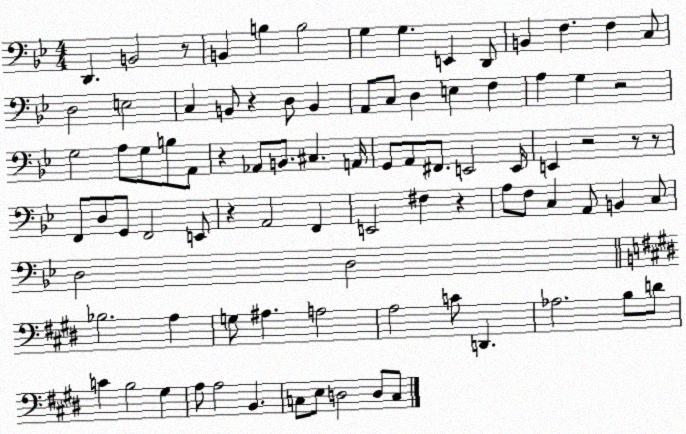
X:1
T:
M:4/4
L:1/8
K:Bb clef=bass
D,,3 =B,,4 z | =B,,2 =B,2 =B,4 | G,2 G,3 =E,,2 D,, | =B,,2 F,3 F,2 C, |
D,4 =E,4 | C,2 =B,, z2 D, =B,,2 | A,, C, D,2 =E,2 F,2 | A,2 G,2 z4 |
G,4 A, G, =B, A,, | z2 _A,, =B,,3/2 ^C,3 =A,,/2 | G,, A,, ^F,,3/2 =E,,4 =E,,/2 | =E,,2 z4 z z |
F,, D, G,, F,,4 =E,, | z2 A,,4 F,,2 | =E,,4 ^F,2 z2 | A, F, C,2 A,, =B,,2 C, |
D,4 D,4 ||
K:E clef=bass
_B,6 A,2 | =G, ^A,3 =A,4 | A,4 =C =D,,3 | _A,6 B, =D |
=C2 B,4 G,2 | A, A,4 B,,3 | =C, E, =D,4 =D, =C, |]